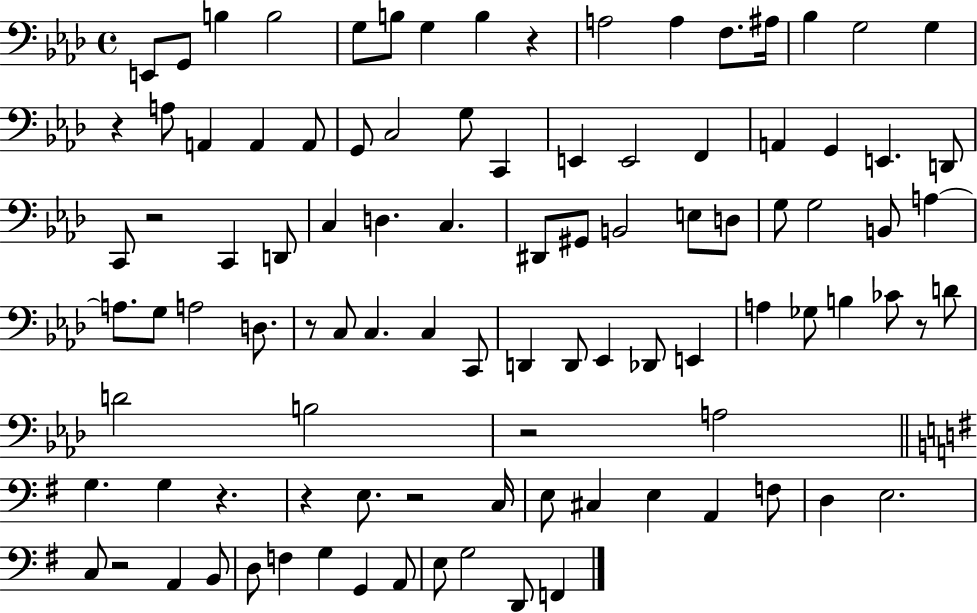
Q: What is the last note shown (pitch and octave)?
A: F2